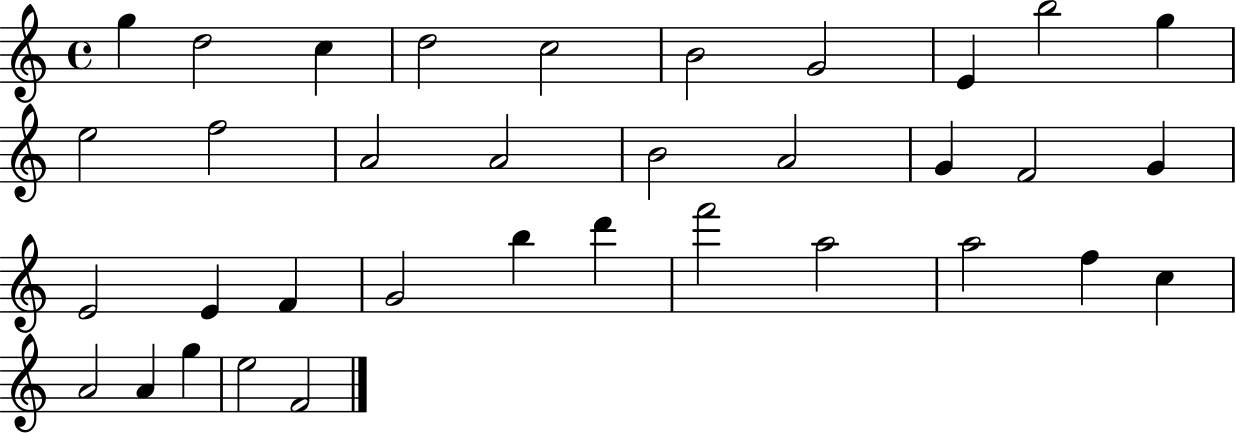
{
  \clef treble
  \time 4/4
  \defaultTimeSignature
  \key c \major
  g''4 d''2 c''4 | d''2 c''2 | b'2 g'2 | e'4 b''2 g''4 | \break e''2 f''2 | a'2 a'2 | b'2 a'2 | g'4 f'2 g'4 | \break e'2 e'4 f'4 | g'2 b''4 d'''4 | f'''2 a''2 | a''2 f''4 c''4 | \break a'2 a'4 g''4 | e''2 f'2 | \bar "|."
}